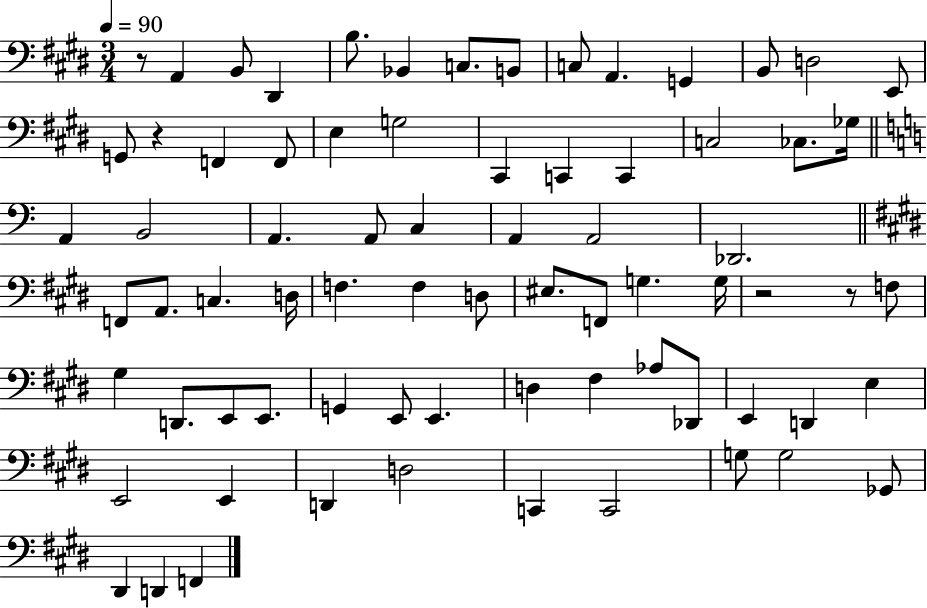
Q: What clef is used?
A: bass